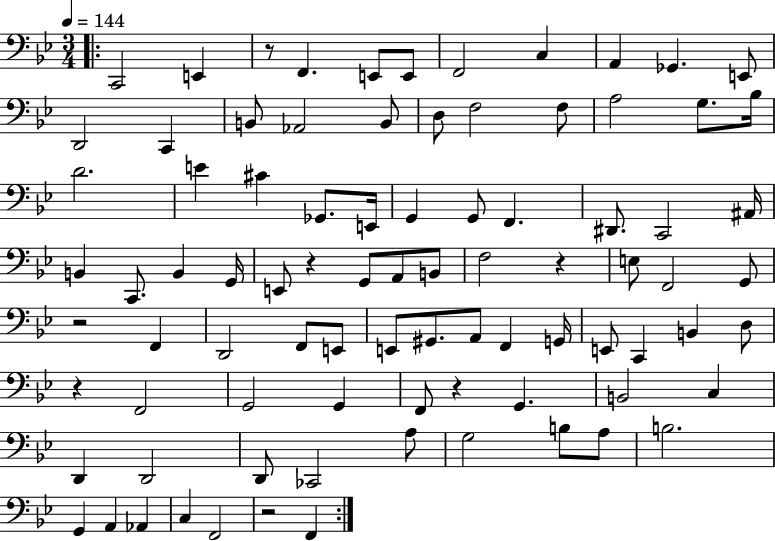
{
  \clef bass
  \numericTimeSignature
  \time 3/4
  \key bes \major
  \tempo 4 = 144
  \repeat volta 2 { \bar ".|:" c,2 e,4 | r8 f,4. e,8 e,8 | f,2 c4 | a,4 ges,4. e,8 | \break d,2 c,4 | b,8 aes,2 b,8 | d8 f2 f8 | a2 g8. bes16 | \break d'2. | e'4 cis'4 ges,8. e,16 | g,4 g,8 f,4. | dis,8. c,2 ais,16 | \break b,4 c,8. b,4 g,16 | e,8 r4 g,8 a,8 b,8 | f2 r4 | e8 f,2 g,8 | \break r2 f,4 | d,2 f,8 e,8 | e,8 gis,8. a,8 f,4 g,16 | e,8 c,4 b,4 d8 | \break r4 f,2 | g,2 g,4 | f,8 r4 g,4. | b,2 c4 | \break d,4 d,2 | d,8 ces,2 a8 | g2 b8 a8 | b2. | \break g,4 a,4 aes,4 | c4 f,2 | r2 f,4 | }
}